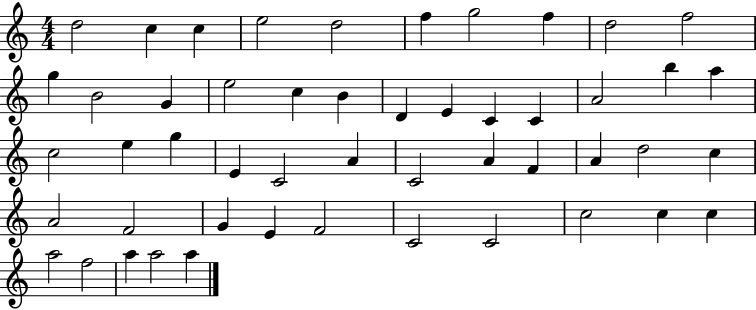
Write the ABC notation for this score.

X:1
T:
M:4/4
L:1/8
K:C
d4 c2 c2 | e4 d4 | f2 g4 f2 | d4 f4 |
g2 B4 G2 | e4 c2 B2 | D2 E2 C2 C2 | A4 b2 a2 |
c4 e2 g2 | E2 C4 A2 | C4 A2 F2 | A2 d4 c2 |
A4 F4 | G2 E2 F4 | C4 C4 | c4 c2 c2 |
a4 f4 | a2 a4 a2 |]